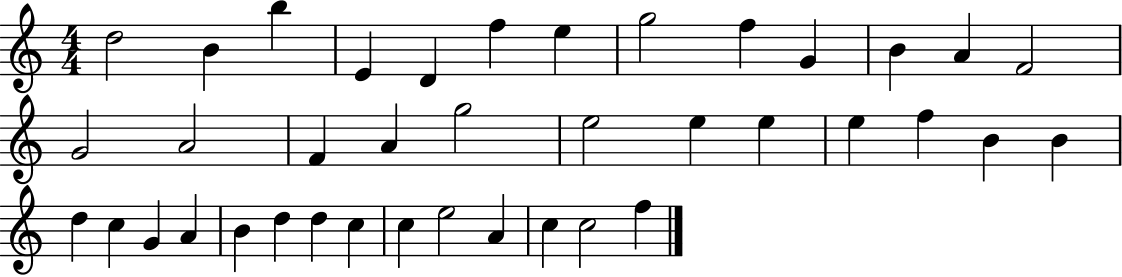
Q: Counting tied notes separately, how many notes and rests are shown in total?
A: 39